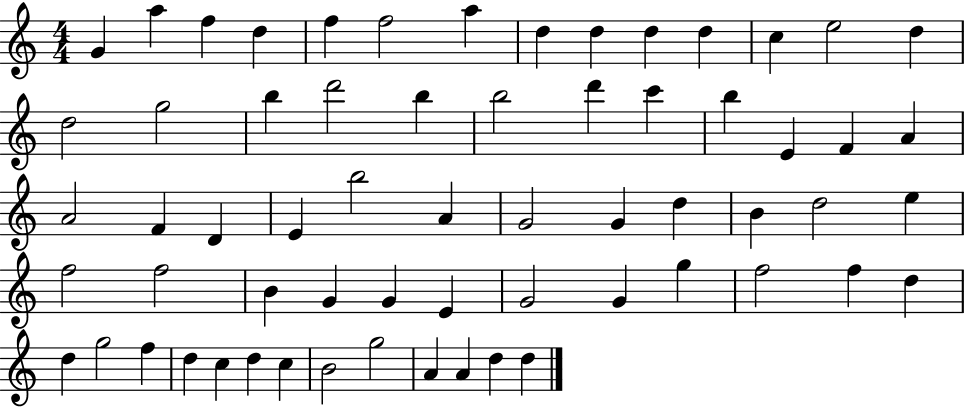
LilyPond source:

{
  \clef treble
  \numericTimeSignature
  \time 4/4
  \key c \major
  g'4 a''4 f''4 d''4 | f''4 f''2 a''4 | d''4 d''4 d''4 d''4 | c''4 e''2 d''4 | \break d''2 g''2 | b''4 d'''2 b''4 | b''2 d'''4 c'''4 | b''4 e'4 f'4 a'4 | \break a'2 f'4 d'4 | e'4 b''2 a'4 | g'2 g'4 d''4 | b'4 d''2 e''4 | \break f''2 f''2 | b'4 g'4 g'4 e'4 | g'2 g'4 g''4 | f''2 f''4 d''4 | \break d''4 g''2 f''4 | d''4 c''4 d''4 c''4 | b'2 g''2 | a'4 a'4 d''4 d''4 | \break \bar "|."
}